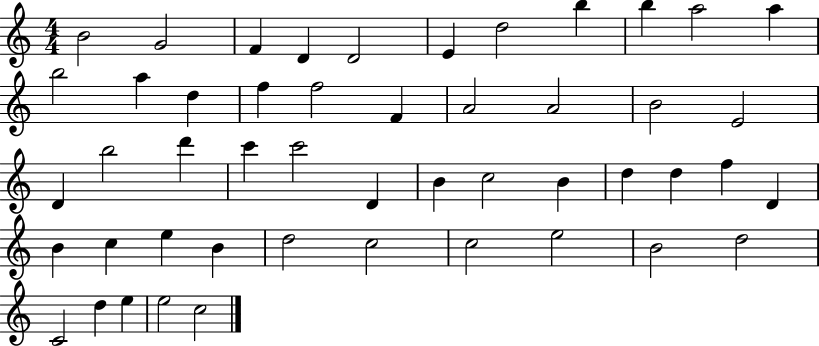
{
  \clef treble
  \numericTimeSignature
  \time 4/4
  \key c \major
  b'2 g'2 | f'4 d'4 d'2 | e'4 d''2 b''4 | b''4 a''2 a''4 | \break b''2 a''4 d''4 | f''4 f''2 f'4 | a'2 a'2 | b'2 e'2 | \break d'4 b''2 d'''4 | c'''4 c'''2 d'4 | b'4 c''2 b'4 | d''4 d''4 f''4 d'4 | \break b'4 c''4 e''4 b'4 | d''2 c''2 | c''2 e''2 | b'2 d''2 | \break c'2 d''4 e''4 | e''2 c''2 | \bar "|."
}